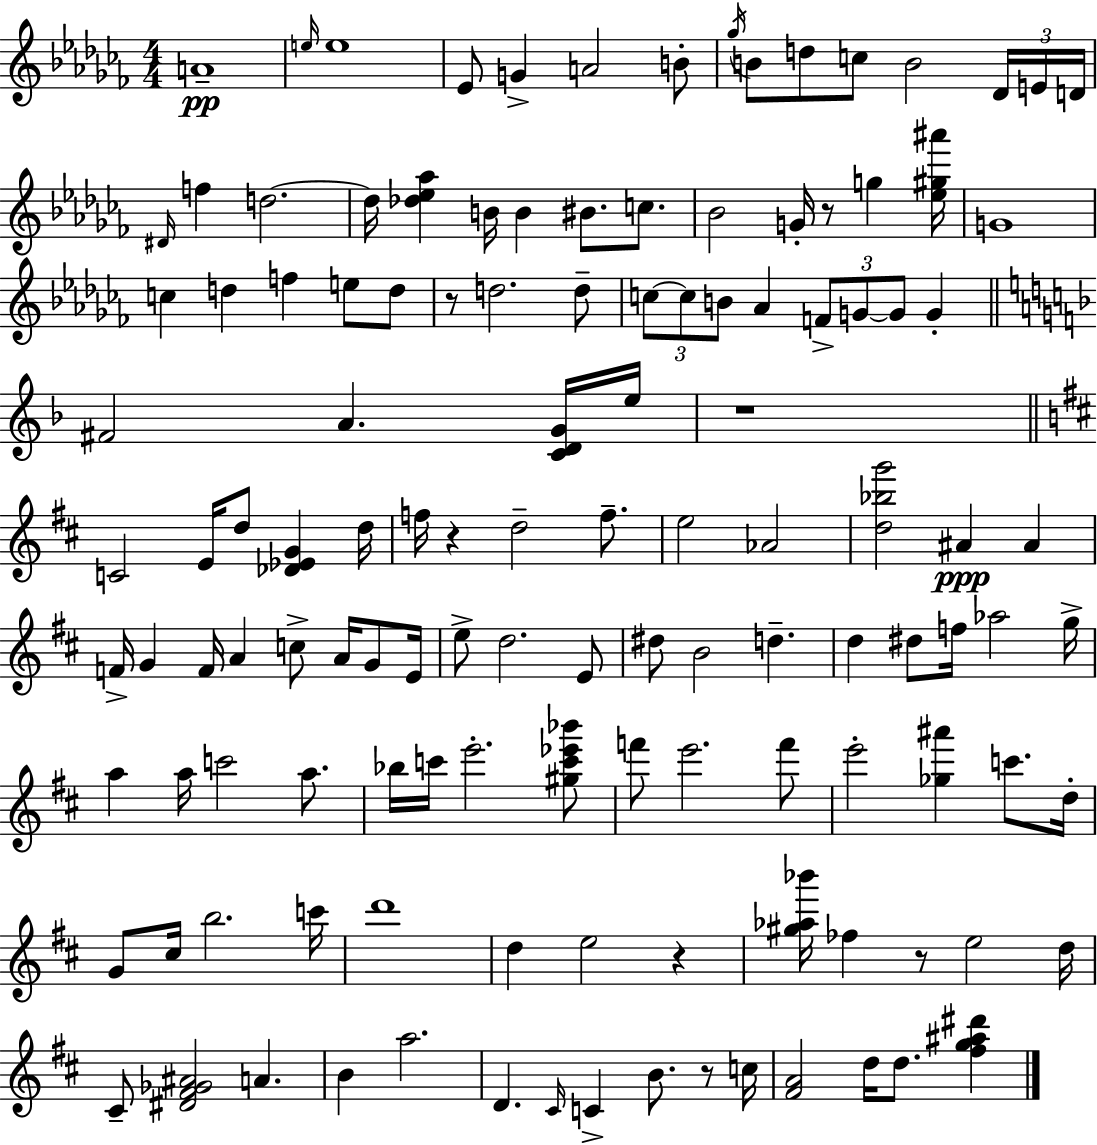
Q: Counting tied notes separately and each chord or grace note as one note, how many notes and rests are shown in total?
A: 127